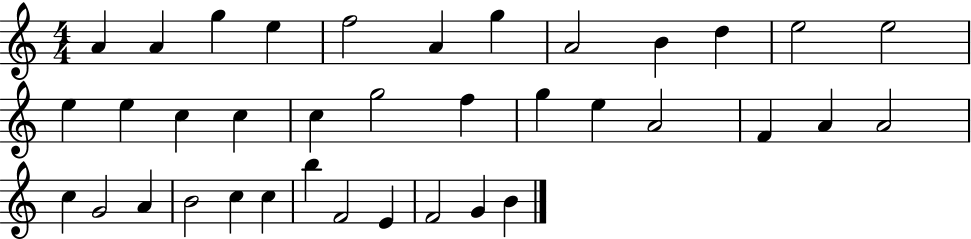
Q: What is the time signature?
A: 4/4